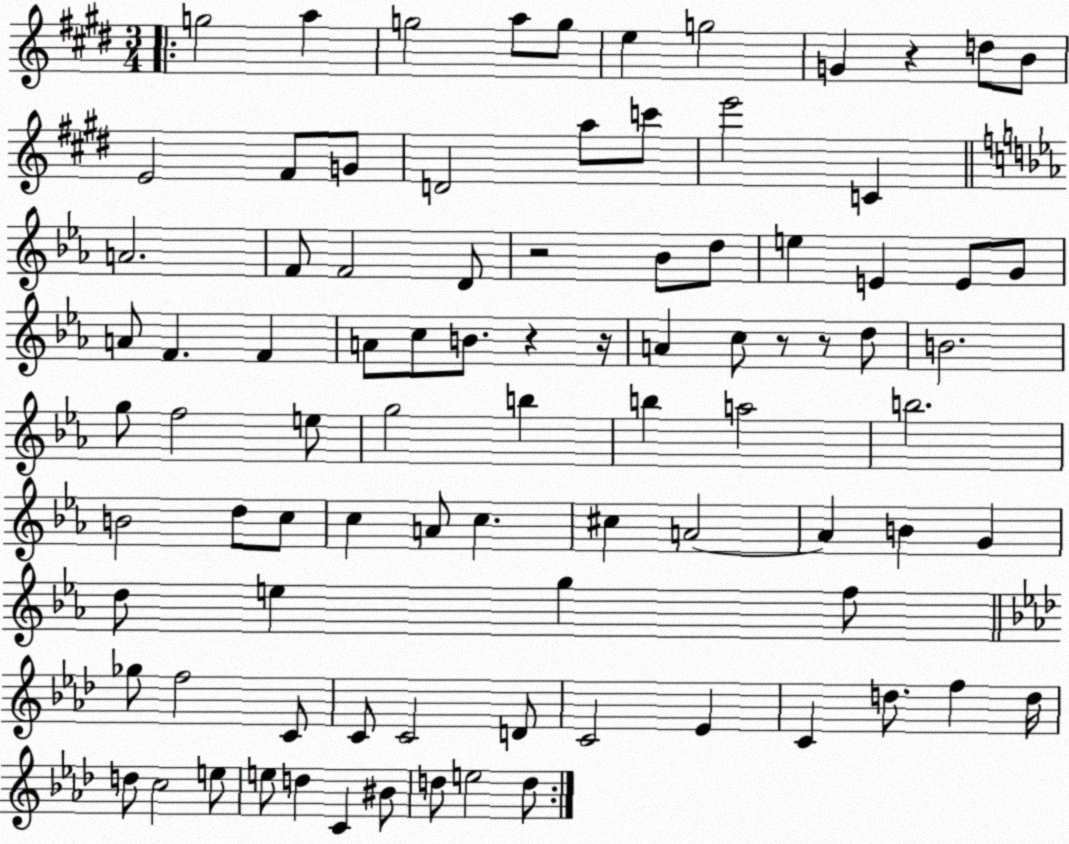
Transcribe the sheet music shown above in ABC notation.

X:1
T:
M:3/4
L:1/8
K:E
|: =g4 a2 | =g4 a =g | e2 =g4 | =G2 z2 =d B |
E4 F =G | =D4 a =c' | e'4 =C2 ||
K:Eb
=A6 | F F4 D | z4 B d | =e2 =E2 =E G |
=A F3 F2 | =A c =B3/2 z2 z/2 | =A2 c z z d | =B6 |
g f4 =e | g4 =b2 | =b2 =a4 | =b6 |
=B4 d c | c2 =A c3 | ^c2 =A4- | =A2 =B2 G2 |
d =e2 g2 f ||
K:Ab
_g f4 C | C C4 =D | C4 E2 | C2 =d3/2 f2 =d/2 |
=d c4 =e | =e =d2 C2 ^B | =d =e4 =d :|